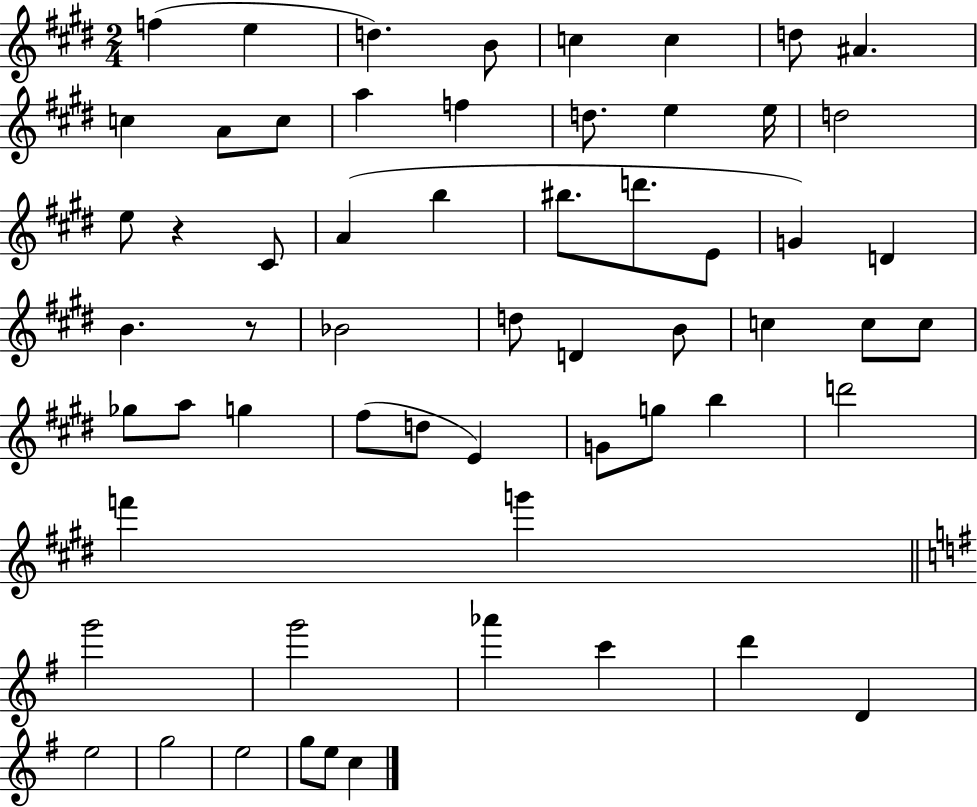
{
  \clef treble
  \numericTimeSignature
  \time 2/4
  \key e \major
  f''4( e''4 | d''4.) b'8 | c''4 c''4 | d''8 ais'4. | \break c''4 a'8 c''8 | a''4 f''4 | d''8. e''4 e''16 | d''2 | \break e''8 r4 cis'8 | a'4( b''4 | bis''8. d'''8. e'8 | g'4) d'4 | \break b'4. r8 | bes'2 | d''8 d'4 b'8 | c''4 c''8 c''8 | \break ges''8 a''8 g''4 | fis''8( d''8 e'4) | g'8 g''8 b''4 | d'''2 | \break f'''4 g'''4 | \bar "||" \break \key e \minor g'''2 | g'''2 | aes'''4 c'''4 | d'''4 d'4 | \break e''2 | g''2 | e''2 | g''8 e''8 c''4 | \break \bar "|."
}